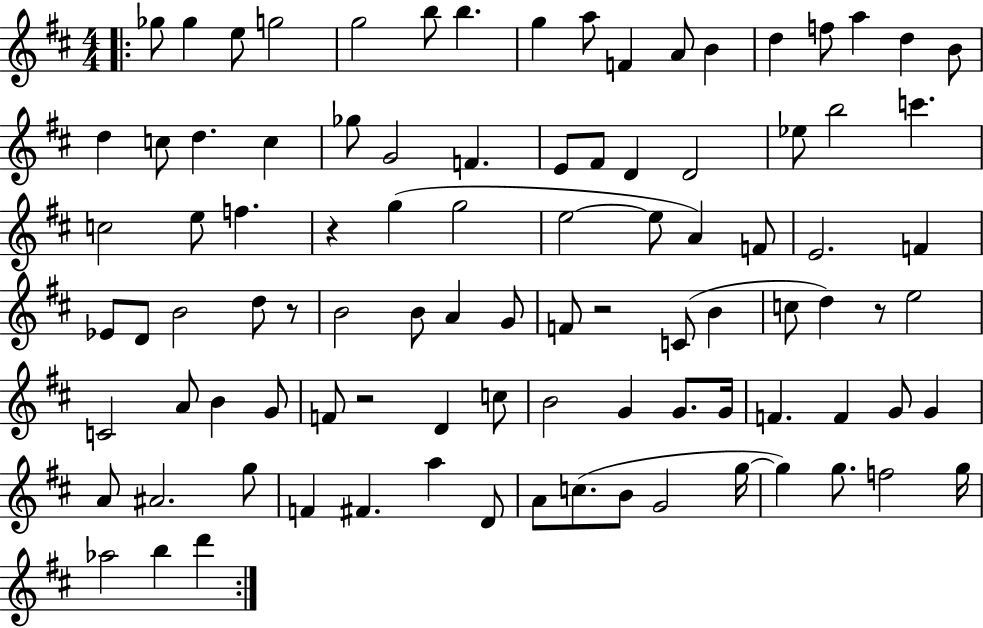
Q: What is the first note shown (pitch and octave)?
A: Gb5